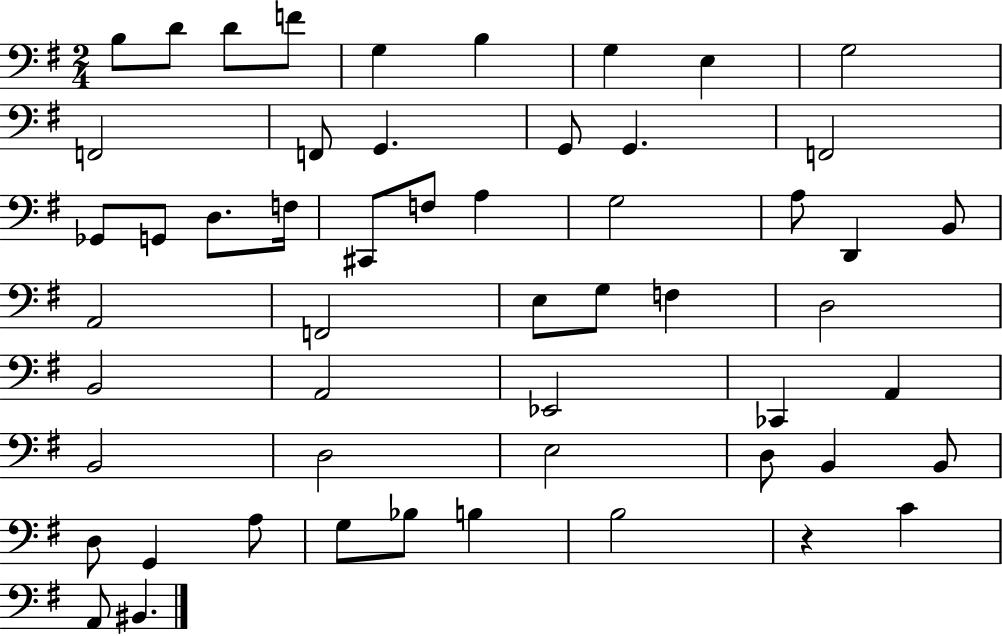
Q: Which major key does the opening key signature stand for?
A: G major